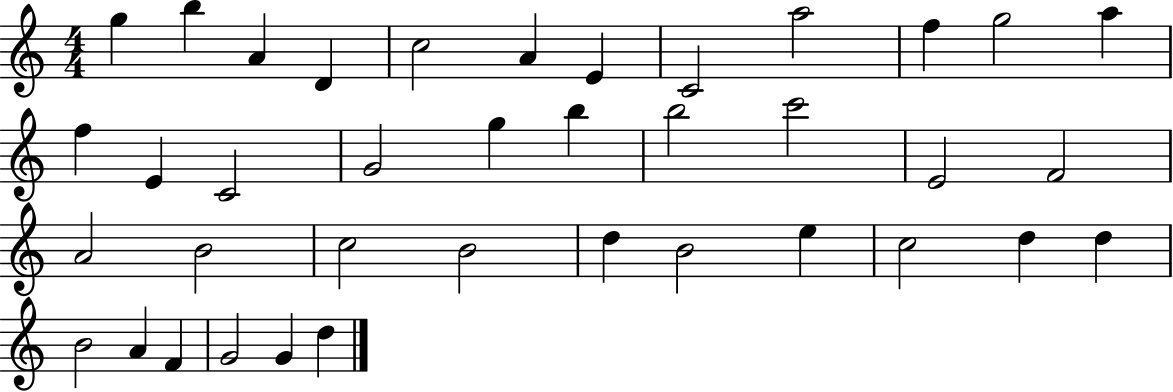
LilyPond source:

{
  \clef treble
  \numericTimeSignature
  \time 4/4
  \key c \major
  g''4 b''4 a'4 d'4 | c''2 a'4 e'4 | c'2 a''2 | f''4 g''2 a''4 | \break f''4 e'4 c'2 | g'2 g''4 b''4 | b''2 c'''2 | e'2 f'2 | \break a'2 b'2 | c''2 b'2 | d''4 b'2 e''4 | c''2 d''4 d''4 | \break b'2 a'4 f'4 | g'2 g'4 d''4 | \bar "|."
}